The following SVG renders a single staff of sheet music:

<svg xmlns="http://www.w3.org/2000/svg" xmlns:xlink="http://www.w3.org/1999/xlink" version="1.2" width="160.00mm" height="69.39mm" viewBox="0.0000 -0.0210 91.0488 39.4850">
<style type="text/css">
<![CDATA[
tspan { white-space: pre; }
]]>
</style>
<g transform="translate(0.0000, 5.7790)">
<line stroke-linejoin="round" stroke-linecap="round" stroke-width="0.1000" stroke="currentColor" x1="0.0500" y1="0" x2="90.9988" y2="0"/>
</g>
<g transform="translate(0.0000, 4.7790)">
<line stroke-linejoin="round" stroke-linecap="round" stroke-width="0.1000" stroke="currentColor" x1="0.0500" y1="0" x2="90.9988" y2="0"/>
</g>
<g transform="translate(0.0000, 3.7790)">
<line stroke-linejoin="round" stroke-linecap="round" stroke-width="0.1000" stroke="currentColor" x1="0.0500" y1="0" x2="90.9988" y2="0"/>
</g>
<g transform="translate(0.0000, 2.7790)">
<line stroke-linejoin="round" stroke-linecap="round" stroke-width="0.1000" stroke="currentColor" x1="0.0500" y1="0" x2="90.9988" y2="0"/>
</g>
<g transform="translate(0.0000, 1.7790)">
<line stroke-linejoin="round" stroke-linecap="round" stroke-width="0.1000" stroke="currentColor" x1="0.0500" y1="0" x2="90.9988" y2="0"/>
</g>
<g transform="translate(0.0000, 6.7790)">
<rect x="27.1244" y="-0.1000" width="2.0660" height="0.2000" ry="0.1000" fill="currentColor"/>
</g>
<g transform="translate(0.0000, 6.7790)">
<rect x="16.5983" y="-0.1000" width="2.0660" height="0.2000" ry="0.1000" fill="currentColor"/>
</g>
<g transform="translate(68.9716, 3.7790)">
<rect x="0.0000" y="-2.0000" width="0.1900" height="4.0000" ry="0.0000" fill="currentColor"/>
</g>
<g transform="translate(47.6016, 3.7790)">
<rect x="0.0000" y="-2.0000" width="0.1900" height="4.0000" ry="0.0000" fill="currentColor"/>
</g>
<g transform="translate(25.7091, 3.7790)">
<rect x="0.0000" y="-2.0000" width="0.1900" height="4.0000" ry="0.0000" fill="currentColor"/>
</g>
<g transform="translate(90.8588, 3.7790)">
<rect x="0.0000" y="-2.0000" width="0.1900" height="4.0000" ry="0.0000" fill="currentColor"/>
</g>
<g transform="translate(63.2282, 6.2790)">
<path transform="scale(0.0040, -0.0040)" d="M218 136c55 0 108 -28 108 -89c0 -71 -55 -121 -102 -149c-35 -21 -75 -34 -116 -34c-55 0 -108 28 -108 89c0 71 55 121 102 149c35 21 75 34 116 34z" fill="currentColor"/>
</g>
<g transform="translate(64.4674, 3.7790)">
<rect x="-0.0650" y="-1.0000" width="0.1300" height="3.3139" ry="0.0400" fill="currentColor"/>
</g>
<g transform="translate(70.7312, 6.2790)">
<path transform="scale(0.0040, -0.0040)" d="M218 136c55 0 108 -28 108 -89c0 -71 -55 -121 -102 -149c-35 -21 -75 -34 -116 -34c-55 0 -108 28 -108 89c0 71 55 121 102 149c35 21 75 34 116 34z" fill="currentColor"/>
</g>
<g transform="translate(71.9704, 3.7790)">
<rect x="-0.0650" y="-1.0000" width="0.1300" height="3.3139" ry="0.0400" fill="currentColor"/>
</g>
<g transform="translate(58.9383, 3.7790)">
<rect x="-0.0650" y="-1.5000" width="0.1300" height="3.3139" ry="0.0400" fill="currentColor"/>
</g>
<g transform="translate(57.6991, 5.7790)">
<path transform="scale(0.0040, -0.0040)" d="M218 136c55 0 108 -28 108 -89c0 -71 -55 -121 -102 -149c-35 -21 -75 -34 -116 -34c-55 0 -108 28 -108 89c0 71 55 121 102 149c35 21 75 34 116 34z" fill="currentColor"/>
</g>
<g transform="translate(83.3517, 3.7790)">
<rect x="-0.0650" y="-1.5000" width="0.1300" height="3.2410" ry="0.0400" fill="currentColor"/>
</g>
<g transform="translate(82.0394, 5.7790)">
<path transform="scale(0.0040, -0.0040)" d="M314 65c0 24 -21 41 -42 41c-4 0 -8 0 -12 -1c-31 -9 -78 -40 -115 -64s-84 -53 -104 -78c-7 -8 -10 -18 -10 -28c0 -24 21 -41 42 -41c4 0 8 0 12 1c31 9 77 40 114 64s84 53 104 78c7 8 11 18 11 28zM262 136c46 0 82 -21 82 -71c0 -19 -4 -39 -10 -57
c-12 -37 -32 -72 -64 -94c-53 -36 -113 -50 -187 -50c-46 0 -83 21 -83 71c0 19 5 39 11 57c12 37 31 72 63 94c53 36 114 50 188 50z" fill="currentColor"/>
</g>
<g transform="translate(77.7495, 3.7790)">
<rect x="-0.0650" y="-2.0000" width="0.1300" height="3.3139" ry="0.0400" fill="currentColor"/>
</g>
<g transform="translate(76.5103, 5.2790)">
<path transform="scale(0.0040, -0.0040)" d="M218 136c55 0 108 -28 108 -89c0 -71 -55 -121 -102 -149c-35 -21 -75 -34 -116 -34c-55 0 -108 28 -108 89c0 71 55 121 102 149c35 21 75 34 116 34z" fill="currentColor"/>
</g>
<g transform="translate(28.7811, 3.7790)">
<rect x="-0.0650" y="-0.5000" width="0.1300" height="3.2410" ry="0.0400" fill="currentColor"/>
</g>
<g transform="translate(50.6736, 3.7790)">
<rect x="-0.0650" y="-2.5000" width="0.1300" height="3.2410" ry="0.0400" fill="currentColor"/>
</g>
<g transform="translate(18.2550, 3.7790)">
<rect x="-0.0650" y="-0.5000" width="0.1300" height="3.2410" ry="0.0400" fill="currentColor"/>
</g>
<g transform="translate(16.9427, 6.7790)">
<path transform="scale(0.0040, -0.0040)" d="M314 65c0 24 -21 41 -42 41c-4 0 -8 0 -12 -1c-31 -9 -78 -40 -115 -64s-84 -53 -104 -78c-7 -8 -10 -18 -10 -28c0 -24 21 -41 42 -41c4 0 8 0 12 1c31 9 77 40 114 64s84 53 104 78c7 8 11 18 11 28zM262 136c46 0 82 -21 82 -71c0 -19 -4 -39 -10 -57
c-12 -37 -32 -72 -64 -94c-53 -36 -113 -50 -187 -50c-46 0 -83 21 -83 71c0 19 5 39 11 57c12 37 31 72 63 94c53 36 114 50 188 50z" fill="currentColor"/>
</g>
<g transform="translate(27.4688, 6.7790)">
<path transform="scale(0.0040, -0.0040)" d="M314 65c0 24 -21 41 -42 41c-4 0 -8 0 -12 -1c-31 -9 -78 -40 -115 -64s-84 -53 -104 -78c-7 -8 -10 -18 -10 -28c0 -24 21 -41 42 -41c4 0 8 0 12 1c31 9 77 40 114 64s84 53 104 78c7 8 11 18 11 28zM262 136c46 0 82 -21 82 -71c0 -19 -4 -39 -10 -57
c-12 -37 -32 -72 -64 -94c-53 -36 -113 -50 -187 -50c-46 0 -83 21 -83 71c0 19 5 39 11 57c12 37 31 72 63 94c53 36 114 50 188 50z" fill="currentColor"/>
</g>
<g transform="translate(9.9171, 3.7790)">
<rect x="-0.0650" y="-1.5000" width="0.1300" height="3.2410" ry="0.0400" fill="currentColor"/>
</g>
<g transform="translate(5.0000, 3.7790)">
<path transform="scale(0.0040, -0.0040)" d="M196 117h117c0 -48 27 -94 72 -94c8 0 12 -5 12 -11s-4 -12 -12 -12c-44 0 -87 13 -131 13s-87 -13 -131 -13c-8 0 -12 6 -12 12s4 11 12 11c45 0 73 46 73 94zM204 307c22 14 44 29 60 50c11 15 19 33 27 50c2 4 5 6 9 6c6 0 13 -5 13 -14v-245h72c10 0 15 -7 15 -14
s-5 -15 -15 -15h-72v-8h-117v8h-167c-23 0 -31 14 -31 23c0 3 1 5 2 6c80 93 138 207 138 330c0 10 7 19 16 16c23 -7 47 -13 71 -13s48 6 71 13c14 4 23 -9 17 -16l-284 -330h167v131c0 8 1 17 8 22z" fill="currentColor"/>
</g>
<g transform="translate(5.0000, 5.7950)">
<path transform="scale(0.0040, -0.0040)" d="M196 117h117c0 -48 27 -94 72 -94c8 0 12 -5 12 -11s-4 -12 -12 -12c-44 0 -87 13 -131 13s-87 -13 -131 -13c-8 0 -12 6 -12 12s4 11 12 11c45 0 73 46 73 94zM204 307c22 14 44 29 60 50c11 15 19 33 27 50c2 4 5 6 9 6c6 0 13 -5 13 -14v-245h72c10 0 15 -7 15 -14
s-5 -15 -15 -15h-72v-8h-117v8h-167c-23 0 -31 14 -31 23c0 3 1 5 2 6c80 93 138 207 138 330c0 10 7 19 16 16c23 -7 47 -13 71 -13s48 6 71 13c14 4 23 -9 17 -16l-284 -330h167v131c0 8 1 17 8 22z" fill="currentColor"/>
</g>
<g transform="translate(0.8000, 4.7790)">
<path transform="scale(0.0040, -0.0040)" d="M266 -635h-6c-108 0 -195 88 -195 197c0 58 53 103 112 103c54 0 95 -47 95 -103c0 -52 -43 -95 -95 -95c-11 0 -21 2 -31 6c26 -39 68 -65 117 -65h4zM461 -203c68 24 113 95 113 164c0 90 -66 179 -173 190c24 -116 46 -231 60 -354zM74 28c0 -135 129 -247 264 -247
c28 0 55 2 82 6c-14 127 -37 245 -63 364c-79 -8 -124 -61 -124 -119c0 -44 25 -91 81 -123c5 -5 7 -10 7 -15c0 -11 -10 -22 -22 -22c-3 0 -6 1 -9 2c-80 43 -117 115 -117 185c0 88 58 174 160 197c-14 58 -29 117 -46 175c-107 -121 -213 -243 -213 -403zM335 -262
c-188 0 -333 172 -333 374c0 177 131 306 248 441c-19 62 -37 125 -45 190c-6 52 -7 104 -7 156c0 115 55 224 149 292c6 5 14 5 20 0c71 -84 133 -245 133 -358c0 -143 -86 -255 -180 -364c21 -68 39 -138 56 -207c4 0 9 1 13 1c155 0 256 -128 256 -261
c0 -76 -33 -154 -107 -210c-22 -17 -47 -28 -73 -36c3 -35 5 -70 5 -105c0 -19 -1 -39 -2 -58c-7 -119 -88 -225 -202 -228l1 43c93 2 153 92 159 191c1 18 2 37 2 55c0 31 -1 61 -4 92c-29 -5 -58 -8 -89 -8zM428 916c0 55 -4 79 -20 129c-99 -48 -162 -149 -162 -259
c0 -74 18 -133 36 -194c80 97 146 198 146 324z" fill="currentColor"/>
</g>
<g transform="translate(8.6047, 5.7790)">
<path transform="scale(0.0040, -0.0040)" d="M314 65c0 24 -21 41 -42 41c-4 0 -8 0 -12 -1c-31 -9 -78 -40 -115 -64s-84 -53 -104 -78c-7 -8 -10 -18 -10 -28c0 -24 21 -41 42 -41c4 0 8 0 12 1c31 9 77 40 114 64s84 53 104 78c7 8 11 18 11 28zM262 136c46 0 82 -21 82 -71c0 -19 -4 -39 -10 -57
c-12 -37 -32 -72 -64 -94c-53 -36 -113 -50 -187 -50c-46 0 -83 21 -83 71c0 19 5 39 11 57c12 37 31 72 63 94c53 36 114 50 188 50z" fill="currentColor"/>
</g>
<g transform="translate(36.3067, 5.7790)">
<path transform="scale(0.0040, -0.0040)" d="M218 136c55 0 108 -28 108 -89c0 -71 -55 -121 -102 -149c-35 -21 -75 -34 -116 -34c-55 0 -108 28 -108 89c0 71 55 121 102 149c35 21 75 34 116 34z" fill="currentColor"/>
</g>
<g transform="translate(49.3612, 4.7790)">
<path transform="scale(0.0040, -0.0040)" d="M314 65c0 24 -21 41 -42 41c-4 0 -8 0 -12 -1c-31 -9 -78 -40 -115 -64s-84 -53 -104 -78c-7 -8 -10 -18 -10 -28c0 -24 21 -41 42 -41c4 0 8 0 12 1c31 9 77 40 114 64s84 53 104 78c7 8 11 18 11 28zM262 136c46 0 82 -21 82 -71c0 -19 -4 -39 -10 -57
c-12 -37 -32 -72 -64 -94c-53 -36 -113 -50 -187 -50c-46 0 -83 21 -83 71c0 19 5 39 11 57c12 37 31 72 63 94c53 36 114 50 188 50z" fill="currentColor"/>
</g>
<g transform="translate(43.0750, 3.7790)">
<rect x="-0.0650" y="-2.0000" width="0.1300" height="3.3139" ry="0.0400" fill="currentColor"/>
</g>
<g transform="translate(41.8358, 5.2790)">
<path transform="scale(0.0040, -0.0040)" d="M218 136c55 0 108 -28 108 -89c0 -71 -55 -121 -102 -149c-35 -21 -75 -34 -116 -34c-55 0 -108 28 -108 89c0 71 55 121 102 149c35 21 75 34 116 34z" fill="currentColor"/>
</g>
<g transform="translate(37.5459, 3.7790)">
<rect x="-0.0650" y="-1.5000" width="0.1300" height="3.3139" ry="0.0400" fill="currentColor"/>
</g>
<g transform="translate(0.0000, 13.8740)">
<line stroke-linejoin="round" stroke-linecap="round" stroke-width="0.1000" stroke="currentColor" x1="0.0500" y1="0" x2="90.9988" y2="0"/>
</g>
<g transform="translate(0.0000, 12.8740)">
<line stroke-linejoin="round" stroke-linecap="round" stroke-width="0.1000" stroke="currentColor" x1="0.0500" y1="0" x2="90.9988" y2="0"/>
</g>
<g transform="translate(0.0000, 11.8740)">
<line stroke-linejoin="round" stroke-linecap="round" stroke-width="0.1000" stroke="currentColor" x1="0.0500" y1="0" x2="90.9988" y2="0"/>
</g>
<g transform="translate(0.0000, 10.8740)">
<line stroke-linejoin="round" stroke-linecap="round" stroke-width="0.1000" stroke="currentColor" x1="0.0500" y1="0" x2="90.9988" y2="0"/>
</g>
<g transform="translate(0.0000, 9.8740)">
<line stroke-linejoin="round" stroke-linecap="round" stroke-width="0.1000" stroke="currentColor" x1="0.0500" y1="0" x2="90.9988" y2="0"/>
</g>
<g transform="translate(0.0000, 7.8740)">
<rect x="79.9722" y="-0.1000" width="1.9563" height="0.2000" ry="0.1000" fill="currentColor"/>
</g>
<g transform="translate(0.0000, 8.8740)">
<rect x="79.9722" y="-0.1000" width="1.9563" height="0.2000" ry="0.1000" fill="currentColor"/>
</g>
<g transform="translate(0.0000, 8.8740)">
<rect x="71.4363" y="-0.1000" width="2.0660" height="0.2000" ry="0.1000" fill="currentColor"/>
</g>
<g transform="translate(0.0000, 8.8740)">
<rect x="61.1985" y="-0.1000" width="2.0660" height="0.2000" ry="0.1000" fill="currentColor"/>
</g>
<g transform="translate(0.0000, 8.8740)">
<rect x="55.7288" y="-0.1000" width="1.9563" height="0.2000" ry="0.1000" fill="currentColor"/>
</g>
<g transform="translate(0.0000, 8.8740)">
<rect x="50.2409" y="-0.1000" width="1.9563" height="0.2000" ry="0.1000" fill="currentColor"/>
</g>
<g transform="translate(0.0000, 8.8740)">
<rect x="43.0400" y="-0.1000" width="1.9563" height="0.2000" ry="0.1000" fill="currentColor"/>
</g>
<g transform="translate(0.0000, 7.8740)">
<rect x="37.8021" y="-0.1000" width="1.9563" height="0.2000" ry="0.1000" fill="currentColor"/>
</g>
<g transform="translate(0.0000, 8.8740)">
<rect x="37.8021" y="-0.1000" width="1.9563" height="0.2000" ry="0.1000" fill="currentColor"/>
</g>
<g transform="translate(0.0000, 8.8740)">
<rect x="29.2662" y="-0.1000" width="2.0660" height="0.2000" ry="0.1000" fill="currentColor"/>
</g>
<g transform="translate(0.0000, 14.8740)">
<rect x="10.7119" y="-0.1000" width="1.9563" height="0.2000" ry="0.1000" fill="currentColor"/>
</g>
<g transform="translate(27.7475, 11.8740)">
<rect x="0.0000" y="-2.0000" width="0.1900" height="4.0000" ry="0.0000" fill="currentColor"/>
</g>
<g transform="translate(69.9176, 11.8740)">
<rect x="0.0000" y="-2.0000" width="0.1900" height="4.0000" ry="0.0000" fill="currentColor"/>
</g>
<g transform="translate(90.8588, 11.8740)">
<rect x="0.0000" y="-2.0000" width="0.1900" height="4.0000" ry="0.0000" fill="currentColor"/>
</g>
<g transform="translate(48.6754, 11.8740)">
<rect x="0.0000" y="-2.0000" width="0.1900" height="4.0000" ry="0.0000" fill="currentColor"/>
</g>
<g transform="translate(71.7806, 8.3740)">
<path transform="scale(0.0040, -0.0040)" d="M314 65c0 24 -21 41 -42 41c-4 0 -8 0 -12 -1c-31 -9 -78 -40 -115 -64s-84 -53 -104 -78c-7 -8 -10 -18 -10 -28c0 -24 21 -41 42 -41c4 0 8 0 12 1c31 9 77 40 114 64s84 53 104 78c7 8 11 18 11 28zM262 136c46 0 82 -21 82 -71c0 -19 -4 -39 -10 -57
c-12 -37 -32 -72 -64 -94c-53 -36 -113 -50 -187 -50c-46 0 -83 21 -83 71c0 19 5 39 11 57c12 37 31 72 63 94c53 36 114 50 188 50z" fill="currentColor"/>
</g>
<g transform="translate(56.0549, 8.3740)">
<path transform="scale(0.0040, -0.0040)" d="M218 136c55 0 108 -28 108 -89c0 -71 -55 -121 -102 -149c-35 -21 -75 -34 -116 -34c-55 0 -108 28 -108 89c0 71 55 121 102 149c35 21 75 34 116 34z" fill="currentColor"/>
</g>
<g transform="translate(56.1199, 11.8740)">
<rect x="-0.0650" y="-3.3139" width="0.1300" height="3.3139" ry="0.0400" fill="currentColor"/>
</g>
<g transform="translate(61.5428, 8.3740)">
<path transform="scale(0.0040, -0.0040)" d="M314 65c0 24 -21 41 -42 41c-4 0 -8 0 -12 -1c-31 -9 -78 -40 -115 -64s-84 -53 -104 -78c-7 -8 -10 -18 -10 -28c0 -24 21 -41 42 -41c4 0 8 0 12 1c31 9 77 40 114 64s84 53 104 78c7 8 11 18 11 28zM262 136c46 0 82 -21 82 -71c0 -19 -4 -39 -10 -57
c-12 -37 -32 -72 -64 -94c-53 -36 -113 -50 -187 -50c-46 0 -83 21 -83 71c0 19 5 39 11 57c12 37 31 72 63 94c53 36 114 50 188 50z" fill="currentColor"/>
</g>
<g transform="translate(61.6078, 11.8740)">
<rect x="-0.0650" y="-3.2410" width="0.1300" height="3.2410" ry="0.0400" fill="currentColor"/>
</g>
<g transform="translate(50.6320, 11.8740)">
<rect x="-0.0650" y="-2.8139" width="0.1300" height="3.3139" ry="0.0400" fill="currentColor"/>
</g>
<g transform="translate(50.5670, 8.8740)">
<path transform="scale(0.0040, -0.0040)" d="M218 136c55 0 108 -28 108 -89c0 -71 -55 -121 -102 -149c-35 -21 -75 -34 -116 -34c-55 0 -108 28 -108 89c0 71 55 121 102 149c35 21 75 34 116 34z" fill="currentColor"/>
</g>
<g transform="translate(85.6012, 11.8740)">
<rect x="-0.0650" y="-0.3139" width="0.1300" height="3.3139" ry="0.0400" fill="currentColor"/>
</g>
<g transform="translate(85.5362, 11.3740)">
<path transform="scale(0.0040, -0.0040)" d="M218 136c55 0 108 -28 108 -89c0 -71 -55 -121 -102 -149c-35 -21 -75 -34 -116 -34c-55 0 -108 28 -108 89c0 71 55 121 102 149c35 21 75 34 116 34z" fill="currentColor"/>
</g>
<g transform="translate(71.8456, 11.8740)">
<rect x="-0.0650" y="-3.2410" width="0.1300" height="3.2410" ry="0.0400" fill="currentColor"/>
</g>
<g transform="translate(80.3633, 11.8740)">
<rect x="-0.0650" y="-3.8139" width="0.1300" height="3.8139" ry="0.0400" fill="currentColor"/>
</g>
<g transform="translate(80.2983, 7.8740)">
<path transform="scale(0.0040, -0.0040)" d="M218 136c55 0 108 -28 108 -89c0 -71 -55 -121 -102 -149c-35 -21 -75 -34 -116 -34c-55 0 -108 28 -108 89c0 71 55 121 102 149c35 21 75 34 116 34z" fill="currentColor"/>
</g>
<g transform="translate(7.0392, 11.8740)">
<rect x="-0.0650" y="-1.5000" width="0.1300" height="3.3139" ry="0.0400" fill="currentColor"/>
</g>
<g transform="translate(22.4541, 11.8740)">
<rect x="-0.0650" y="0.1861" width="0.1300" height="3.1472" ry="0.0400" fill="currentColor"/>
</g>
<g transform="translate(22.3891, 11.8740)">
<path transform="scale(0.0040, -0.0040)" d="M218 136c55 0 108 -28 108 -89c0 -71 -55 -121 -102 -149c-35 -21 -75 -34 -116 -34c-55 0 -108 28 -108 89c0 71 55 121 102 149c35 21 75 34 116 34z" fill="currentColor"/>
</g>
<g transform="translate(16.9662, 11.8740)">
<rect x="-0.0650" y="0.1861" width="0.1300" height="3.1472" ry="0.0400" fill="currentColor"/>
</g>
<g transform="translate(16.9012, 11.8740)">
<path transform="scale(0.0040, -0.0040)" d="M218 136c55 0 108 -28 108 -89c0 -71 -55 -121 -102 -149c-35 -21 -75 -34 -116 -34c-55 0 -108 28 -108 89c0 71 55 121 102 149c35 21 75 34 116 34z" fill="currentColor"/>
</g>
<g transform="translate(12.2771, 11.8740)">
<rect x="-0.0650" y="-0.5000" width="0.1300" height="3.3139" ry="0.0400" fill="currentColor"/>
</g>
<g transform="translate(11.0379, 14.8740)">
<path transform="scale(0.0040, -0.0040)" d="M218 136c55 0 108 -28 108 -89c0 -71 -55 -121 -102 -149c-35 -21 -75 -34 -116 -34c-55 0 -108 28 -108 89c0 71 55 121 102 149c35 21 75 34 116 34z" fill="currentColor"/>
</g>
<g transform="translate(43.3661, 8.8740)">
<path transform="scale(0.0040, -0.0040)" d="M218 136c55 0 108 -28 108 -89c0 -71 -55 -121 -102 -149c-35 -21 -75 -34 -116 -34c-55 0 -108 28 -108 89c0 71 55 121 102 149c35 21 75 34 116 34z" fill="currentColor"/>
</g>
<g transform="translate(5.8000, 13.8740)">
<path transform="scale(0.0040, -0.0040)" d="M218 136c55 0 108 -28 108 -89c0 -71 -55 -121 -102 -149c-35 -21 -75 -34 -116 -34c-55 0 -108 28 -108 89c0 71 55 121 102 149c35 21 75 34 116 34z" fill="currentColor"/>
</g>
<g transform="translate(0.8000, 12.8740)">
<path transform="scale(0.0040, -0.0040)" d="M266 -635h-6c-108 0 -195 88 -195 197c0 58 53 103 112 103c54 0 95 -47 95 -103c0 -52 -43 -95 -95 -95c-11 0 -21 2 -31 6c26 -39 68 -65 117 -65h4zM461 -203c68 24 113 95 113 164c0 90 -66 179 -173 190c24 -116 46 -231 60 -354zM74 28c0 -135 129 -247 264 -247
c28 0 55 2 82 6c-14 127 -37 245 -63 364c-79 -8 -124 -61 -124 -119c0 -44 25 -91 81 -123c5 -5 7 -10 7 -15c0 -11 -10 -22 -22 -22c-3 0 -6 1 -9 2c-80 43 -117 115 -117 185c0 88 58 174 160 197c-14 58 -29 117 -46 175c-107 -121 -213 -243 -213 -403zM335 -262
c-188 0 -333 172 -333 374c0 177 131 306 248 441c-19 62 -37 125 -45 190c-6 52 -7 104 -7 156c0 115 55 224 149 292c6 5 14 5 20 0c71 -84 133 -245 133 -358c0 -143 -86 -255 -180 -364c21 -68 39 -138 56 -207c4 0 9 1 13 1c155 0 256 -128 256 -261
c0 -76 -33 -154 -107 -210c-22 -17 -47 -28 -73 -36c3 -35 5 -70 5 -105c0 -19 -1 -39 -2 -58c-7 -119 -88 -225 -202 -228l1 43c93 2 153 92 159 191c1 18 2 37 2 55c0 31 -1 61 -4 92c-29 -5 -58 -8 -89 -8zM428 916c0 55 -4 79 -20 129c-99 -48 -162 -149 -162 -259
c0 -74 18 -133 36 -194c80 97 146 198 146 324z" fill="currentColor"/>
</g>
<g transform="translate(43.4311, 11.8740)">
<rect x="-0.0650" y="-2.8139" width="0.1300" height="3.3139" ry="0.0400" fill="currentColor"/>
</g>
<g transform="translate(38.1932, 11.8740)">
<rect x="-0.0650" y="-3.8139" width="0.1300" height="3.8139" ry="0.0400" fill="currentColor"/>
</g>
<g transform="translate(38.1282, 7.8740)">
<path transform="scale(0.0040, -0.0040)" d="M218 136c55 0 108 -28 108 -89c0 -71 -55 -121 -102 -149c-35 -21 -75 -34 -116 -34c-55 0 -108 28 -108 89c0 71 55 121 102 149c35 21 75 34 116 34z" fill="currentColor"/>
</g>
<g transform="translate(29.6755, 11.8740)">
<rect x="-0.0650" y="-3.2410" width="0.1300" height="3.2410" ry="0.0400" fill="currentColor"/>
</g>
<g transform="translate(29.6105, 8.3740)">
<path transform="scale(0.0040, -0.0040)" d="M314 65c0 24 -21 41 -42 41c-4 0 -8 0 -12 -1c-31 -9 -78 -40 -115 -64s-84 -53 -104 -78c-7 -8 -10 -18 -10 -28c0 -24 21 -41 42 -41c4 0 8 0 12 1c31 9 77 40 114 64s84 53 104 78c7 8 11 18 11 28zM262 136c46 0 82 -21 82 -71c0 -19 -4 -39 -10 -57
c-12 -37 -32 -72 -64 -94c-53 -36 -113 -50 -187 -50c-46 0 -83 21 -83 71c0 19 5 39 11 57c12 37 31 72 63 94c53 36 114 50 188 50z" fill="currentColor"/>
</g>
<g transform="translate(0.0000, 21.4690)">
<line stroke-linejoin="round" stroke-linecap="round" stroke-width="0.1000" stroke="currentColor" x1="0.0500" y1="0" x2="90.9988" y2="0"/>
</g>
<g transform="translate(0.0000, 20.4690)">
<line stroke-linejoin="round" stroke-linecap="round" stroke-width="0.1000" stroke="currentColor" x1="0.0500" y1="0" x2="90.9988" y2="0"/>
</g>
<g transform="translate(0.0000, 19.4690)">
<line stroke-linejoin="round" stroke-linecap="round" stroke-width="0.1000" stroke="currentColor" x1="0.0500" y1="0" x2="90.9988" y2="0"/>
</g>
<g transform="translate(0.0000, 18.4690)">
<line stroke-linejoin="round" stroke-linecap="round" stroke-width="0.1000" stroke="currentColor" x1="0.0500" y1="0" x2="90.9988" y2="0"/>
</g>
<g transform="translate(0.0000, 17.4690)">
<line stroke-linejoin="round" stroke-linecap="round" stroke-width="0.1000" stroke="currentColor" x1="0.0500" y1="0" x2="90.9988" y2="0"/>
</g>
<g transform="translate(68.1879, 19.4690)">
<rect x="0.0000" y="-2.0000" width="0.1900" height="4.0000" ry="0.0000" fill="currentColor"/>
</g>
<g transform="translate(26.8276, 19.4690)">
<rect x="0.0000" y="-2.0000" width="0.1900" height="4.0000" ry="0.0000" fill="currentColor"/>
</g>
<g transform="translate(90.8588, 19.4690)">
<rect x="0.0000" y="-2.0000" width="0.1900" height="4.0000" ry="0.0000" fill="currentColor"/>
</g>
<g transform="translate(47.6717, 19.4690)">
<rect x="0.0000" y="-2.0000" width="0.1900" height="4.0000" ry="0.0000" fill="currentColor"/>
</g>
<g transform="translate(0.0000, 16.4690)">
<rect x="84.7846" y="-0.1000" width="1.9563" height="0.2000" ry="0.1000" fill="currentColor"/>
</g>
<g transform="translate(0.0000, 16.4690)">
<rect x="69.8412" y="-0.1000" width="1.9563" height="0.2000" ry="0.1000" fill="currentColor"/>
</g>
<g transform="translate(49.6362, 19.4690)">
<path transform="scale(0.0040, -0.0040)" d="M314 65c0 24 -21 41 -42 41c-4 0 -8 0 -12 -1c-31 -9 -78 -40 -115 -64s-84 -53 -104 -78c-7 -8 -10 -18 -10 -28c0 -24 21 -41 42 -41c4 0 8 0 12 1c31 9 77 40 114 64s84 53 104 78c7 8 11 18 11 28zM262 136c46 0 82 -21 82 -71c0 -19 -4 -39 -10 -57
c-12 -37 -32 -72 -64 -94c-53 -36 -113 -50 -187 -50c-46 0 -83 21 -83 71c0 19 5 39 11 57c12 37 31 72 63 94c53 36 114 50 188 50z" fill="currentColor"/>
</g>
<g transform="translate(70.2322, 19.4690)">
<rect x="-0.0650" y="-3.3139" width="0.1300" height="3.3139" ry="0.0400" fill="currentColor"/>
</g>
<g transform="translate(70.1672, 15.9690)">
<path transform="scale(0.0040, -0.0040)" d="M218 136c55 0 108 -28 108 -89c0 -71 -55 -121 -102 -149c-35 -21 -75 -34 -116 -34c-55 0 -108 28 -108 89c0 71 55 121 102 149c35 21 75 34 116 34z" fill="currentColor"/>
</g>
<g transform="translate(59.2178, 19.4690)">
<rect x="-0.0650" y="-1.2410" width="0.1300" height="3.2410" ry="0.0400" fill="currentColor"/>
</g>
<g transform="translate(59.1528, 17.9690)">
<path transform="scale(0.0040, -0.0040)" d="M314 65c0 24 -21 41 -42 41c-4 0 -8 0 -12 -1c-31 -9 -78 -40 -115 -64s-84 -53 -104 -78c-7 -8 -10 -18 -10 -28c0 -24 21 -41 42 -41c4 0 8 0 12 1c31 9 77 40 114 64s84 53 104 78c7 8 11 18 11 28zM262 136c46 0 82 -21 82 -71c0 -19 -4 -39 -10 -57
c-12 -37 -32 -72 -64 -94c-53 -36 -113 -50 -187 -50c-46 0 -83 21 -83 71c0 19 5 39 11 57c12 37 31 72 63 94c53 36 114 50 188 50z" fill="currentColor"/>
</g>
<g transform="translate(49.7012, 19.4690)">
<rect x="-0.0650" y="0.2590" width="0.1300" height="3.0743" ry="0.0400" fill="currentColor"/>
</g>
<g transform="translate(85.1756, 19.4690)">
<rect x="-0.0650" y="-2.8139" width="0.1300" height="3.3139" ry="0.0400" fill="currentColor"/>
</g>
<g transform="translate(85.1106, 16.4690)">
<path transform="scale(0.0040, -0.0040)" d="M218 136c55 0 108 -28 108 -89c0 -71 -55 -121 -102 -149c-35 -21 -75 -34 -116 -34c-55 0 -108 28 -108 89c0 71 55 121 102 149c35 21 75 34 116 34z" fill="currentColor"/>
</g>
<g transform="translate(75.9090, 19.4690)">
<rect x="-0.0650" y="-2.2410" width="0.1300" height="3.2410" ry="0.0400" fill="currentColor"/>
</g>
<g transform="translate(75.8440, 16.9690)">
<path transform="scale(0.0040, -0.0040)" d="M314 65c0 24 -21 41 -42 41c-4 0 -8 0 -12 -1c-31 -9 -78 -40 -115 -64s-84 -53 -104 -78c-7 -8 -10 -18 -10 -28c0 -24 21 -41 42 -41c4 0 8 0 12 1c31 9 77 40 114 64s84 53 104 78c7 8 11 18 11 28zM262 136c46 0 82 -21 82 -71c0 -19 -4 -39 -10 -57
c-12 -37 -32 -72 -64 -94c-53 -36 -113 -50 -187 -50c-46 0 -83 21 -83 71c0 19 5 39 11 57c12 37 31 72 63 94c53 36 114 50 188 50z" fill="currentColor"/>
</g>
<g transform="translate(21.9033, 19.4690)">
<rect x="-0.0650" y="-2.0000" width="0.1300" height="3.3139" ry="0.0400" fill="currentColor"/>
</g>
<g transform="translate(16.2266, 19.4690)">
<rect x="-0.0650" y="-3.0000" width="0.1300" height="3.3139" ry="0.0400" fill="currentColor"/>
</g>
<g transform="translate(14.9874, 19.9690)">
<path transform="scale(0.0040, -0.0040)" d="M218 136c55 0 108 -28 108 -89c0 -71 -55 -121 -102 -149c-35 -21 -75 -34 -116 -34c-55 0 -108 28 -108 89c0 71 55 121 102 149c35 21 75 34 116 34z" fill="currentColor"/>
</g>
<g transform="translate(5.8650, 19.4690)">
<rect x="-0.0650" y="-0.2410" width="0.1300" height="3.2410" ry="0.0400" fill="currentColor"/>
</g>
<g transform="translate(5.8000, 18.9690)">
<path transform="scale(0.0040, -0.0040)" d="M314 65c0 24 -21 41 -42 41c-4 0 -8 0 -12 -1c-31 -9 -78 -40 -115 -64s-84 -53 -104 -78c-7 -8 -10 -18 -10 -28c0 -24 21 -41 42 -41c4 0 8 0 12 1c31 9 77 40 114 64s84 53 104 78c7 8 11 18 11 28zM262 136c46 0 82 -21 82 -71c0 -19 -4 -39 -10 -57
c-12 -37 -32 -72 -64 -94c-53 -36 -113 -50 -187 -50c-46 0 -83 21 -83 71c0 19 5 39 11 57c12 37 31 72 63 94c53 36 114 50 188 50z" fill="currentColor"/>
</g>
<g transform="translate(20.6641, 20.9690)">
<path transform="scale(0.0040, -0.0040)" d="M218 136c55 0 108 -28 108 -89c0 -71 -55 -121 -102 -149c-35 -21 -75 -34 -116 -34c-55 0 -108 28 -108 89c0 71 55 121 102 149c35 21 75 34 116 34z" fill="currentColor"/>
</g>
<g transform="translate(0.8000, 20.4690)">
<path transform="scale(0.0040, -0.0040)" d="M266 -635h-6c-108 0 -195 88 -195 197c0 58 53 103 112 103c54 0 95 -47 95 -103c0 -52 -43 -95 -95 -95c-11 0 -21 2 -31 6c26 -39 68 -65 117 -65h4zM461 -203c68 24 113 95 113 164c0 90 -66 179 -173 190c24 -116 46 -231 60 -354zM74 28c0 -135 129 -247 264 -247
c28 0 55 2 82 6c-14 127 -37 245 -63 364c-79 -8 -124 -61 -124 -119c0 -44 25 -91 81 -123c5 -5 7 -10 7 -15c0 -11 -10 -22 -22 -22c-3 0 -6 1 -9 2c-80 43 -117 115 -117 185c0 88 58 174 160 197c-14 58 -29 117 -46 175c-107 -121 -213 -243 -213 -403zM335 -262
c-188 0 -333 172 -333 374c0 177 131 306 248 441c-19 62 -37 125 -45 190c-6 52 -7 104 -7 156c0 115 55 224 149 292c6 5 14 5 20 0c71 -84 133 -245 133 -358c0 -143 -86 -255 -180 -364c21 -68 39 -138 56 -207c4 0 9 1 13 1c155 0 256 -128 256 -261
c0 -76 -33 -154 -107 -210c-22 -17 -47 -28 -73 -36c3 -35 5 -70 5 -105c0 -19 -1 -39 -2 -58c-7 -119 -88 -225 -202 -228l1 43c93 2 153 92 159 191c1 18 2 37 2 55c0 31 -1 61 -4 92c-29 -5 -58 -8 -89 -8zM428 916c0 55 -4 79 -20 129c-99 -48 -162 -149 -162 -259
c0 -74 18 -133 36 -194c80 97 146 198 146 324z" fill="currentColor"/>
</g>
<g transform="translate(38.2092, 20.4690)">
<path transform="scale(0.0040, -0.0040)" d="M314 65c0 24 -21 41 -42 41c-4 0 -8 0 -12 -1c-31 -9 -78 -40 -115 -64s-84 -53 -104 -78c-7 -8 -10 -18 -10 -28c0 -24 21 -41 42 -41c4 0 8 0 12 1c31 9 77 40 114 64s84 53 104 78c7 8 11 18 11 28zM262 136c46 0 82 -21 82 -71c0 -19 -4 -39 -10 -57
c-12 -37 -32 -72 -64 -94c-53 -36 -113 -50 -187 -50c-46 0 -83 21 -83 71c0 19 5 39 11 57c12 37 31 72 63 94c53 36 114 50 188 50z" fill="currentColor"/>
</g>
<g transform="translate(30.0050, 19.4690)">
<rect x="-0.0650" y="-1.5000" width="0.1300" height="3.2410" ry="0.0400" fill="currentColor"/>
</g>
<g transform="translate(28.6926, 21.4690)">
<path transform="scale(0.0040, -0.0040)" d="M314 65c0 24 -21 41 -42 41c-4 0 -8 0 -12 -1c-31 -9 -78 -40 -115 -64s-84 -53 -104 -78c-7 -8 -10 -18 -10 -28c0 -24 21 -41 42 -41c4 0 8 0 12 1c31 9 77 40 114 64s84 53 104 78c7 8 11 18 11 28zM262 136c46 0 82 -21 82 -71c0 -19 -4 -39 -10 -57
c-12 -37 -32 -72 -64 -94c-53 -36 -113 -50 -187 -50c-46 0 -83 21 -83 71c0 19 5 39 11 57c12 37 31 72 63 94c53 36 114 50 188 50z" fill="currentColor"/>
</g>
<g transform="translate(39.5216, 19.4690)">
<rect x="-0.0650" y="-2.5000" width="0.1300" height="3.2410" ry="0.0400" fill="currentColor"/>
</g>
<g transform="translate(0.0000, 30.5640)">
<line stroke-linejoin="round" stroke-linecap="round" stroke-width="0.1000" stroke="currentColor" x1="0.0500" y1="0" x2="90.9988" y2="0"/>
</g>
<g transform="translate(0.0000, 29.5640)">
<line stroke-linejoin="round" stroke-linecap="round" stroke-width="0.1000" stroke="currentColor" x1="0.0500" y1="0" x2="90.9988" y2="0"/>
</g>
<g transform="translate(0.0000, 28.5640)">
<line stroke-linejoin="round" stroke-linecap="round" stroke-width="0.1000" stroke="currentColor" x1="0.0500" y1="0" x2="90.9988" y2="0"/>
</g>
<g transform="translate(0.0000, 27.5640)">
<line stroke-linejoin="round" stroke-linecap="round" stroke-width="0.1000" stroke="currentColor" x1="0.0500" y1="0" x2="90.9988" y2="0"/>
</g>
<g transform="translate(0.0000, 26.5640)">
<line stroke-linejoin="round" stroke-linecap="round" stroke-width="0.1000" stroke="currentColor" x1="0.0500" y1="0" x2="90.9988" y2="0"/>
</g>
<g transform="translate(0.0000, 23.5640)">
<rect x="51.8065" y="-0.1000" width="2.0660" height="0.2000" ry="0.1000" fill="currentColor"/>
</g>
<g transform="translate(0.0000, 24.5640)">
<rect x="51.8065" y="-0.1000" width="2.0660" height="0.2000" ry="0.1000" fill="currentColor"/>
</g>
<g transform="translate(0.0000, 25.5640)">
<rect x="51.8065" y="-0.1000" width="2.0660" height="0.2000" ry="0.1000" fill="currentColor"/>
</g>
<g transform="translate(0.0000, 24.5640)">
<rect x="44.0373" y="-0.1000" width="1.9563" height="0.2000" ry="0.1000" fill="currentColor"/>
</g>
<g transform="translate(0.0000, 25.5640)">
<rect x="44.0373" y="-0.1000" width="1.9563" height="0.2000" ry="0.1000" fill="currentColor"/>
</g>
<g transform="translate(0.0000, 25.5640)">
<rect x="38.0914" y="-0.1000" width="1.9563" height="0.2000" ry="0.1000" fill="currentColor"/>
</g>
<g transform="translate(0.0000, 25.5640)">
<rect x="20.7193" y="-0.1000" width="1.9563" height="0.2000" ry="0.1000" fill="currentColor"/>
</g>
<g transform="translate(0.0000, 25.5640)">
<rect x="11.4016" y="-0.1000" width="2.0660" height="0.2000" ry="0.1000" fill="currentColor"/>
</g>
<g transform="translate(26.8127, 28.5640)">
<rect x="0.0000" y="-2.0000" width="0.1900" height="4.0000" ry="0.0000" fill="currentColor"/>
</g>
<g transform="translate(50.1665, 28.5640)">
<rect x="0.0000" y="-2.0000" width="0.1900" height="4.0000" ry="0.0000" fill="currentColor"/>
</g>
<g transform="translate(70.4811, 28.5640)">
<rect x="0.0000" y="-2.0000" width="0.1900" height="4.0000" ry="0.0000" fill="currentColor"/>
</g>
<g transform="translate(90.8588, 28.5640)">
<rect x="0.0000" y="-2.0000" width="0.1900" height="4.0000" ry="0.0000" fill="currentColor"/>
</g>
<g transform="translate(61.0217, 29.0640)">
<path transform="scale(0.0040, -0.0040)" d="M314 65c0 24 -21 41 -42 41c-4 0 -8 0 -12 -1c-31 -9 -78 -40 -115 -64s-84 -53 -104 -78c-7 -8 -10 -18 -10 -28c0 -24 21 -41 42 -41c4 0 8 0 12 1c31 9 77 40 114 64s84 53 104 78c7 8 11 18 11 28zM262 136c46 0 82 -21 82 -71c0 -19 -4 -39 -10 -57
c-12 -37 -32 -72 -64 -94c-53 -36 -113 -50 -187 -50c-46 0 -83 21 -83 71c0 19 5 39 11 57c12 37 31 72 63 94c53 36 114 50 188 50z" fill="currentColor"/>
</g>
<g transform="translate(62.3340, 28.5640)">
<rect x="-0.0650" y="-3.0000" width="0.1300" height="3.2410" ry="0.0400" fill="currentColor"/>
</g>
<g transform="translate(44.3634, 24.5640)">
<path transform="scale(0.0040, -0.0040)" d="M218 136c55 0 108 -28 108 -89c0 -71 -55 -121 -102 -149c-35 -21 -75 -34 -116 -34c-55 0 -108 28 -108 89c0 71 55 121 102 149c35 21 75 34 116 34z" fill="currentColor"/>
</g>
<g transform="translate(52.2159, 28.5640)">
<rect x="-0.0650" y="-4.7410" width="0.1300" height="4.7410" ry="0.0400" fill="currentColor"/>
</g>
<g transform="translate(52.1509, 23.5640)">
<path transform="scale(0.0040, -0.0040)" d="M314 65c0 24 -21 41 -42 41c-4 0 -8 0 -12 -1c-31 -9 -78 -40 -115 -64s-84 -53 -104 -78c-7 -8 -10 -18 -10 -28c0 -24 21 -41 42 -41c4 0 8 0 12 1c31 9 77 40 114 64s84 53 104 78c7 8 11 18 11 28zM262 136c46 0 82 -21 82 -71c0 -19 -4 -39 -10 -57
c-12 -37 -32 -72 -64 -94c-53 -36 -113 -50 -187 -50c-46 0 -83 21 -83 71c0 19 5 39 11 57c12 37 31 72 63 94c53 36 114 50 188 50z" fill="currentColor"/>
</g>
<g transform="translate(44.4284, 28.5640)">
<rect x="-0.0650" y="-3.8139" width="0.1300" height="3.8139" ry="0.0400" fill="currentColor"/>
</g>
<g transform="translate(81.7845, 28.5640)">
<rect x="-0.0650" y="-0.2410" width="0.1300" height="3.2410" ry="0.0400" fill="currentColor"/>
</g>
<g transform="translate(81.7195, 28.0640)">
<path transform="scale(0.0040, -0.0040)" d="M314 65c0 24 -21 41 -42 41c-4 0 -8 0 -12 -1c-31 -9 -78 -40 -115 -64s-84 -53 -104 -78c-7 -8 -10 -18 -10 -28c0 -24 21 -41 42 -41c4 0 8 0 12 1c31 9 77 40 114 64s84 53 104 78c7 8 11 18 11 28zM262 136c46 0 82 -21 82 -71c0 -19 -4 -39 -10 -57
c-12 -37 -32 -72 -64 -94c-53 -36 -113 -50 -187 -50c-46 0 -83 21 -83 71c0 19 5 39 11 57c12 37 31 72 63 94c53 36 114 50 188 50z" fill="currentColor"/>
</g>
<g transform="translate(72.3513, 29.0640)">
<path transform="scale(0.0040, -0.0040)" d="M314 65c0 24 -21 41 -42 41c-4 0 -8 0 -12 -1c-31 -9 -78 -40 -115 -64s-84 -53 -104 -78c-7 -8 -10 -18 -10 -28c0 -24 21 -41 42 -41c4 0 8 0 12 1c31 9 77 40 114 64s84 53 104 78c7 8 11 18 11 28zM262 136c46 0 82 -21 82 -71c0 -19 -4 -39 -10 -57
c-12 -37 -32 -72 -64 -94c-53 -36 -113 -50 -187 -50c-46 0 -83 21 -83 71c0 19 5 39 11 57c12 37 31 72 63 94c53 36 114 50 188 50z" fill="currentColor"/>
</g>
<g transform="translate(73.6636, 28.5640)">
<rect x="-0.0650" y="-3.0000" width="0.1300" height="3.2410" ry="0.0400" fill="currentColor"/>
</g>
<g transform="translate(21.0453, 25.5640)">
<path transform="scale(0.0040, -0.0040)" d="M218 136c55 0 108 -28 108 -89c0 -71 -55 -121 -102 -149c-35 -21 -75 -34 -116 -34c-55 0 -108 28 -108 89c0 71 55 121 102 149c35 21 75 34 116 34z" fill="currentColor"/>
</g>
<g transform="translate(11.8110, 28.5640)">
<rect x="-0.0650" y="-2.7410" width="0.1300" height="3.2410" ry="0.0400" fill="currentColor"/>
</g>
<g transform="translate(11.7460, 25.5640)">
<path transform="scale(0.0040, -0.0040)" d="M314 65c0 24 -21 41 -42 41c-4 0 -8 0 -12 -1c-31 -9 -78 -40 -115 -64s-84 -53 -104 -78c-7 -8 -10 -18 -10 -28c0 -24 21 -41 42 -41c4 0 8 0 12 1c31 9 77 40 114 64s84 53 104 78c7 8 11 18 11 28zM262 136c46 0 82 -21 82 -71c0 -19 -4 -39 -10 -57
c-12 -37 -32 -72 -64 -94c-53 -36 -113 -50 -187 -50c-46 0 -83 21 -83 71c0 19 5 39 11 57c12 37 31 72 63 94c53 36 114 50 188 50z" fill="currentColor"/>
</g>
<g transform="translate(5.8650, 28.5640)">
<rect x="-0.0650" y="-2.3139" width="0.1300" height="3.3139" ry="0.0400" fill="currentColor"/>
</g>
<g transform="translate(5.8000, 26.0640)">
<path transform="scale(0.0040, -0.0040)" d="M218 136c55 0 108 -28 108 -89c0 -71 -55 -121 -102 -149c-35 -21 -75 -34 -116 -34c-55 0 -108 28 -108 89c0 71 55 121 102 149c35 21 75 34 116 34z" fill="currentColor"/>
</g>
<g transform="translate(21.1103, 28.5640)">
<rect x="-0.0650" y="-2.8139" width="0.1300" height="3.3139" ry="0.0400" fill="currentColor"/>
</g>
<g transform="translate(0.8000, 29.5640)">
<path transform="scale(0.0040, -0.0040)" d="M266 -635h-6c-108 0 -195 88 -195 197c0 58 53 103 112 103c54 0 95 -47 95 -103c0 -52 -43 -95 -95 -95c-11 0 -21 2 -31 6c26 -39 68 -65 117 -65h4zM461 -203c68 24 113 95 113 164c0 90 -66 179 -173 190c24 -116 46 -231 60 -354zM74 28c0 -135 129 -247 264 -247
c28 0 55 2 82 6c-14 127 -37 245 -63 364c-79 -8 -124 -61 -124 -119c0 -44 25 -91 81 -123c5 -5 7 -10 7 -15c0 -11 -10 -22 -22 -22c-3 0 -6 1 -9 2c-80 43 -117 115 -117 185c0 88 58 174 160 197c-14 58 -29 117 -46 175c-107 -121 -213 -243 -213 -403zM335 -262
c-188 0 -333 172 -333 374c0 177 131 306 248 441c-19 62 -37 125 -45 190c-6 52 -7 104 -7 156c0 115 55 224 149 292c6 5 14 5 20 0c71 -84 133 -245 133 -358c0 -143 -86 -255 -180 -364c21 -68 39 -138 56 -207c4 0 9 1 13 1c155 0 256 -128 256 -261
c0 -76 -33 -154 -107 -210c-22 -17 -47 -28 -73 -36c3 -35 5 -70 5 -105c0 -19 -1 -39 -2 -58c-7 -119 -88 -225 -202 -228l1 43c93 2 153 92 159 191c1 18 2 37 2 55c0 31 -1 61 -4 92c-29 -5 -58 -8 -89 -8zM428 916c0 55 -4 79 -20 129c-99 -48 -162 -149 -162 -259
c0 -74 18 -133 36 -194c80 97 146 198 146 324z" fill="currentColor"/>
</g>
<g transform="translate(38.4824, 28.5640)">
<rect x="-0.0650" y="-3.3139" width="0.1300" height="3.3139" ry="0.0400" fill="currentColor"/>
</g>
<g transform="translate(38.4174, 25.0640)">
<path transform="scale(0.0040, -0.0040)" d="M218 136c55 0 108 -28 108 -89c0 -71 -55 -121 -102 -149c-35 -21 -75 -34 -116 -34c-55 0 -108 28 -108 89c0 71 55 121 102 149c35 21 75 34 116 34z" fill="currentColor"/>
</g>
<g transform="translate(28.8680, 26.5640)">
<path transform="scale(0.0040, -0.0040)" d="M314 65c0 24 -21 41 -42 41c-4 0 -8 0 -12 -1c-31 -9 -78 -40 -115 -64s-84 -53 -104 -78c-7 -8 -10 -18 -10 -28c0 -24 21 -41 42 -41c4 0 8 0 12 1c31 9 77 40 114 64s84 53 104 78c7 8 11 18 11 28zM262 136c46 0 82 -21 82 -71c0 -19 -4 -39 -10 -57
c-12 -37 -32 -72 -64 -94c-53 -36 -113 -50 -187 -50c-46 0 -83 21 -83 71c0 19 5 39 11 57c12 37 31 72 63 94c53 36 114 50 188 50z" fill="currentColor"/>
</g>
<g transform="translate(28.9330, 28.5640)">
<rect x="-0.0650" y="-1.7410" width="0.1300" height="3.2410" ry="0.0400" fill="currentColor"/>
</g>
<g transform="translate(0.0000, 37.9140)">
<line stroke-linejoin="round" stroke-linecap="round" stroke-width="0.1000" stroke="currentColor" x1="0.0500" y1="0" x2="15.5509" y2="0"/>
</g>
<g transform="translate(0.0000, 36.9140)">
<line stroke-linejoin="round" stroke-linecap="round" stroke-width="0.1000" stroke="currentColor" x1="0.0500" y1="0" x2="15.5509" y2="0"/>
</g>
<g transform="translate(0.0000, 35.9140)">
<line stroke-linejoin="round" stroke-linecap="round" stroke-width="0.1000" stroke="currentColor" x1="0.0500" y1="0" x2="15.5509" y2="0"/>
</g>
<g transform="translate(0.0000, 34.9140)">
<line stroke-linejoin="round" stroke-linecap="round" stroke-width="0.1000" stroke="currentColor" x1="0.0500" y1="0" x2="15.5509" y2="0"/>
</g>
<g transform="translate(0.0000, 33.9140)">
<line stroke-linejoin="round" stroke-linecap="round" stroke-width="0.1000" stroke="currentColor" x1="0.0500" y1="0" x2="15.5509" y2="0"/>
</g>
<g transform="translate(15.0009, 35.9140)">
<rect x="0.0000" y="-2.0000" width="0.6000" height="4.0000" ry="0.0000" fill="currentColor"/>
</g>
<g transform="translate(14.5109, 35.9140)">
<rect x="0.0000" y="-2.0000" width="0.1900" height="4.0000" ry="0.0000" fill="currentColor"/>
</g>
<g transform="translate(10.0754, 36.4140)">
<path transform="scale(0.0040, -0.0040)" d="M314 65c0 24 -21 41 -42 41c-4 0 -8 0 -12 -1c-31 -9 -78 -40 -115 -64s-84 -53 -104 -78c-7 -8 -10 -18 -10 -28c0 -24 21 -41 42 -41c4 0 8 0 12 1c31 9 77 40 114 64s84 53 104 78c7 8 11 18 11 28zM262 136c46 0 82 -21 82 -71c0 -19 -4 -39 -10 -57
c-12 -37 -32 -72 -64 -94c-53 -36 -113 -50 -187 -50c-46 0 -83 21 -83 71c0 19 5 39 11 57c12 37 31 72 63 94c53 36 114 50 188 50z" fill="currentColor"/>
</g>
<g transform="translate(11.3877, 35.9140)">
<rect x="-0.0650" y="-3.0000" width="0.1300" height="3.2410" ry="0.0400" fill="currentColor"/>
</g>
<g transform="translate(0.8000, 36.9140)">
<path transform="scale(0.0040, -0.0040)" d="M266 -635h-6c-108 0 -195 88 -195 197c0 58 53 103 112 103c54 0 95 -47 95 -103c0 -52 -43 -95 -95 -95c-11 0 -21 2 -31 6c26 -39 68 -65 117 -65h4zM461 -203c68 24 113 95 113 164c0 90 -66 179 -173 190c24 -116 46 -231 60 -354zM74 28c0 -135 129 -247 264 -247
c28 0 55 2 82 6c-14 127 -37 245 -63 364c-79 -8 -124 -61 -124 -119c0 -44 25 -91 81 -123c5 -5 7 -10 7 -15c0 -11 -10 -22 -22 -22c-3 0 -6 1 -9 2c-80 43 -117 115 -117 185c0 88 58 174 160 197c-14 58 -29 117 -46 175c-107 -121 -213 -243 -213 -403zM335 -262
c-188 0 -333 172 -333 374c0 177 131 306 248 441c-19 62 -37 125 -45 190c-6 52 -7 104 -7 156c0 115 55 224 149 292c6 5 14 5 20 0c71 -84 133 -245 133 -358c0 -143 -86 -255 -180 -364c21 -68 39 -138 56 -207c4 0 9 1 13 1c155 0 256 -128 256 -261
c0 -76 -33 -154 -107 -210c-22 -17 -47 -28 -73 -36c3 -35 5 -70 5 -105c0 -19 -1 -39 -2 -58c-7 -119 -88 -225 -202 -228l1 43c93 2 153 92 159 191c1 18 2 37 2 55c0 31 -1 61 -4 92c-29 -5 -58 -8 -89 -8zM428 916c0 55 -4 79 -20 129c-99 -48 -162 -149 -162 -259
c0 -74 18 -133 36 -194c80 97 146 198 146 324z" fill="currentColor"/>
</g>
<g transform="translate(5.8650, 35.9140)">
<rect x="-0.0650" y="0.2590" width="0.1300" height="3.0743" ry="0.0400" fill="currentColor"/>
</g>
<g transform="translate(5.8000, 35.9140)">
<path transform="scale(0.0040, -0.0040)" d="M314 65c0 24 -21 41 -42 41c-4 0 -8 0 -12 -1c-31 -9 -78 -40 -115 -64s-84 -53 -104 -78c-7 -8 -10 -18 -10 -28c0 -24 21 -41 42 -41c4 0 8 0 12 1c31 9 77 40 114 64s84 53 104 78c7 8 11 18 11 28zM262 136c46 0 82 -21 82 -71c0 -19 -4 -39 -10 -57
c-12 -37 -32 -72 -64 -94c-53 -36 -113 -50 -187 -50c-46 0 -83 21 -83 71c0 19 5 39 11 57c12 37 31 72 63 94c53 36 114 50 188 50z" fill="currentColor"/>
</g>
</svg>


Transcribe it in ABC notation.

X:1
T:
M:4/4
L:1/8
K:C
E4 C4 | C4 E2 F2 | G4 E2 D2 | D2 F2 E4 |
E2 C2 B2 B2 | b4 c'2 a2 | a2 b2 b4 | b4 c'2 c2 |
c4 A2 F2 | E4 G4 | B4 e4 | b2 g4 a2 |
g2 a4 a2 | f4 b2 c'2 | e'4 A4 | A4 c4 |
B4 A4 |]